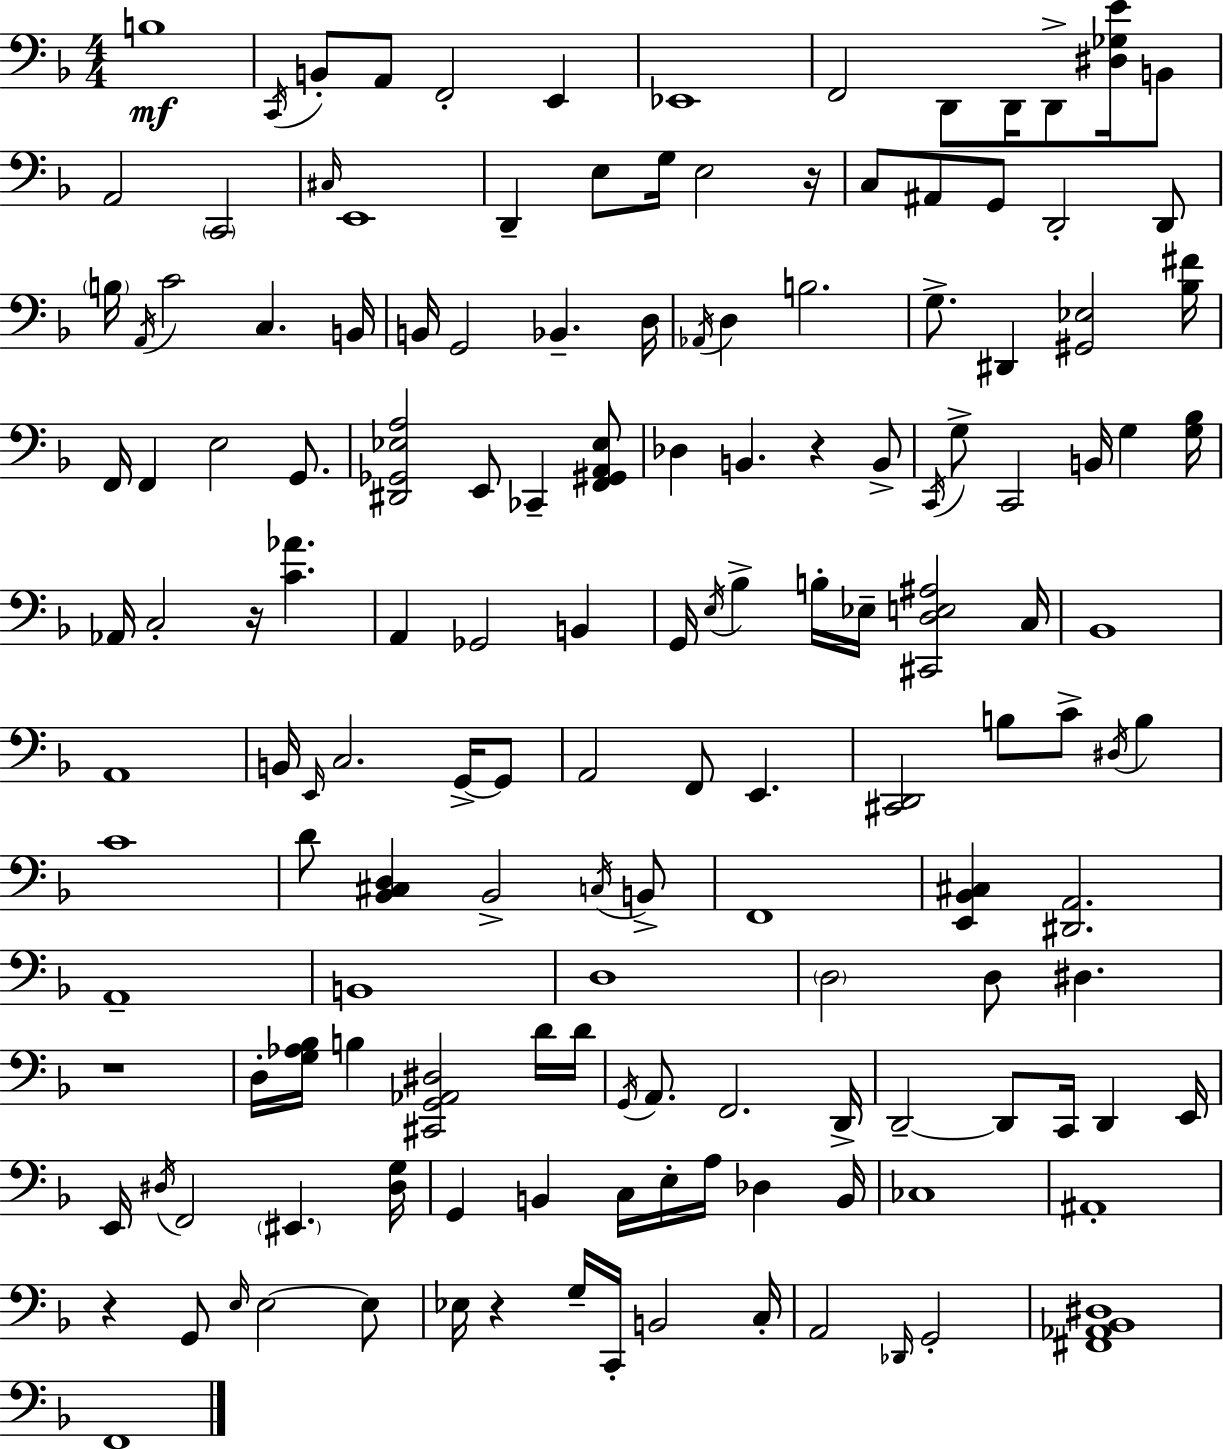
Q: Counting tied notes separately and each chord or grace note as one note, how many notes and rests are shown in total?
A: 151